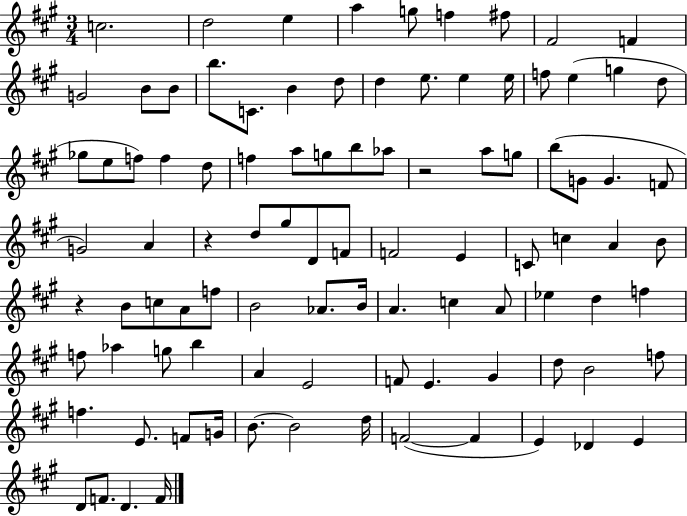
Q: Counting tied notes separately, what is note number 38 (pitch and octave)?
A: G4